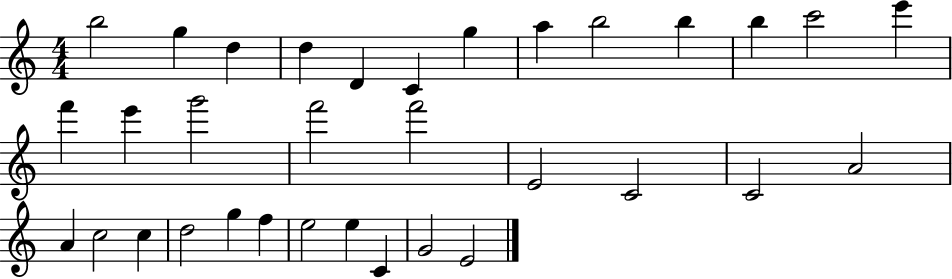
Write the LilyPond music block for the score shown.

{
  \clef treble
  \numericTimeSignature
  \time 4/4
  \key c \major
  b''2 g''4 d''4 | d''4 d'4 c'4 g''4 | a''4 b''2 b''4 | b''4 c'''2 e'''4 | \break f'''4 e'''4 g'''2 | f'''2 f'''2 | e'2 c'2 | c'2 a'2 | \break a'4 c''2 c''4 | d''2 g''4 f''4 | e''2 e''4 c'4 | g'2 e'2 | \break \bar "|."
}